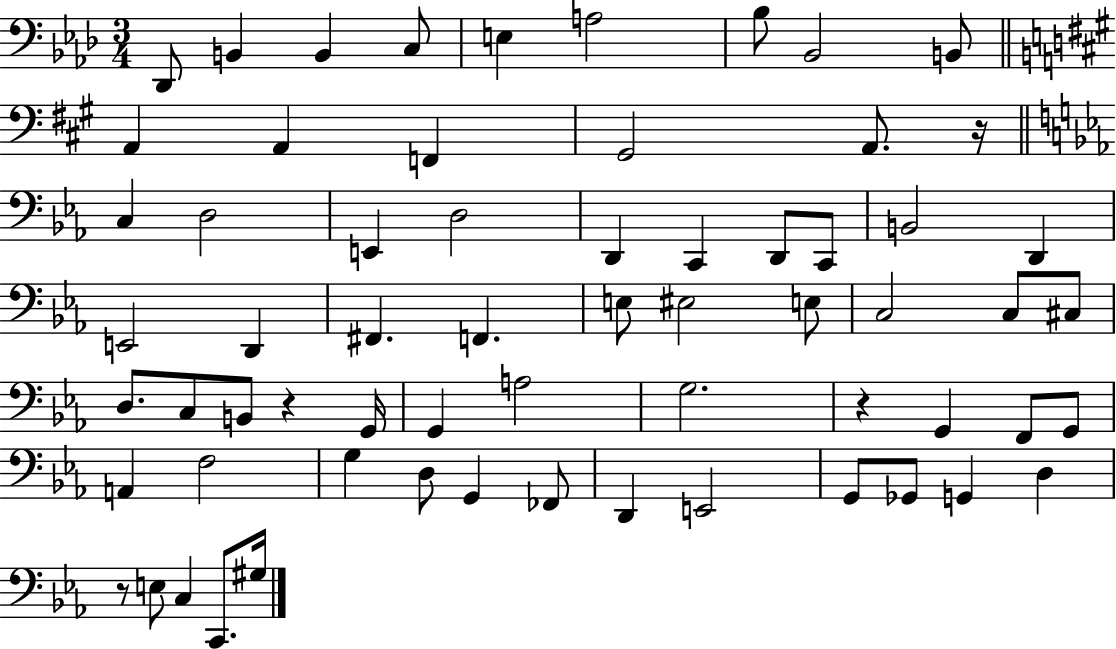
X:1
T:
M:3/4
L:1/8
K:Ab clef=bass
D,, =B,,2 =B,,2 C, | =E,2 =A,4 | B, B,,4 =B,, ||
K:A clef=bass
A,,2 A,,2 =F,,2 | G,,4 A,,3/2 z/2 ||
K:Eb clef=bass
C,2 D,4 | =E,,2 D,4 | D,,2 C,,2 D,, C,, | =B,,4 D,,2 |
=E,,4 D,,2 | ^F,,3 =F,,3 | =E, ^E,4 =E, | C,4 C, ^C, |
D,3/2 C, =B,, z2 G,,/2 | G,,2 =A,4 | G,6 | z2 G,,2 F,, G,, |
=A,,2 F,4 | G,2 D, G,,2 _F,, | D,,2 =E,,4 | G,, _G,, =G,,2 D,2 |
z =E, C,2 C,,3/2 ^G,/2 |]